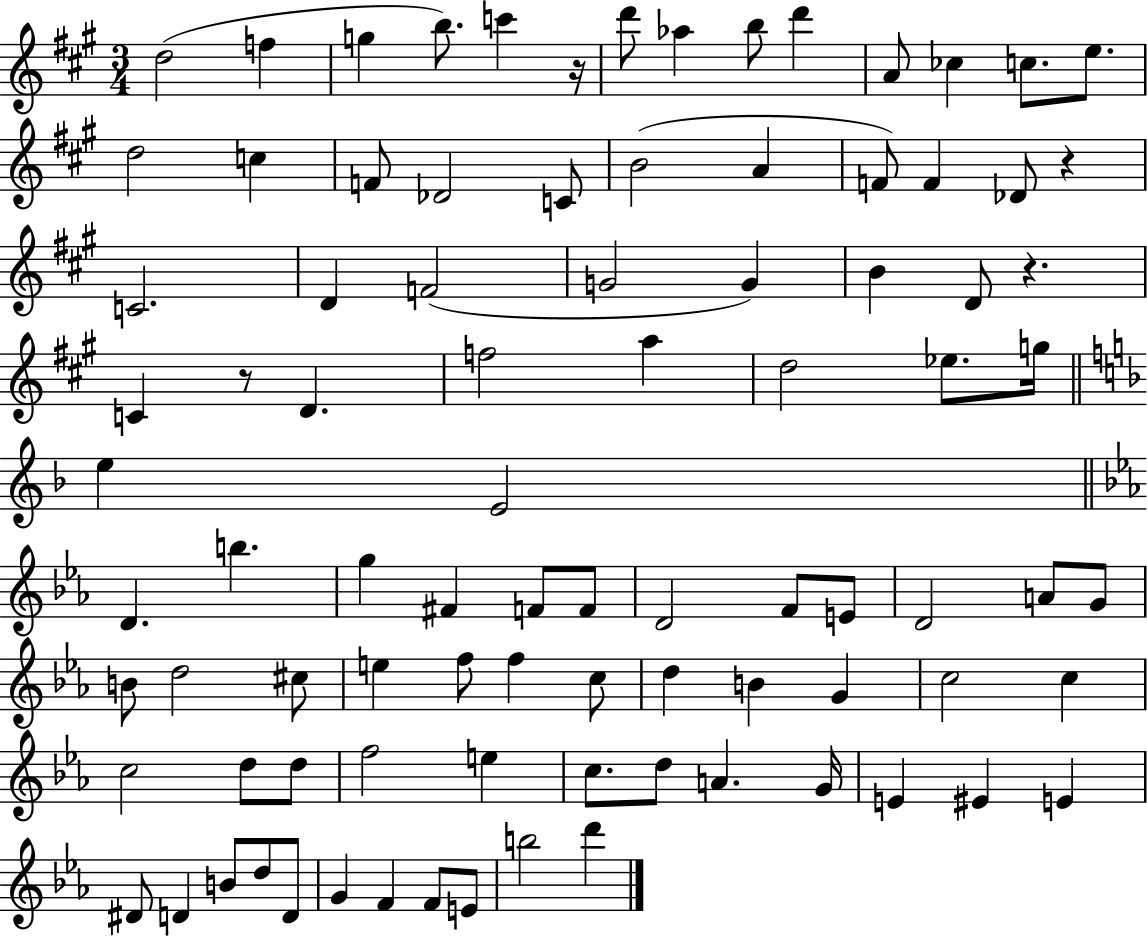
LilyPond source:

{
  \clef treble
  \numericTimeSignature
  \time 3/4
  \key a \major
  d''2( f''4 | g''4 b''8.) c'''4 r16 | d'''8 aes''4 b''8 d'''4 | a'8 ces''4 c''8. e''8. | \break d''2 c''4 | f'8 des'2 c'8 | b'2( a'4 | f'8) f'4 des'8 r4 | \break c'2. | d'4 f'2( | g'2 g'4) | b'4 d'8 r4. | \break c'4 r8 d'4. | f''2 a''4 | d''2 ees''8. g''16 | \bar "||" \break \key d \minor e''4 e'2 | \bar "||" \break \key ees \major d'4. b''4. | g''4 fis'4 f'8 f'8 | d'2 f'8 e'8 | d'2 a'8 g'8 | \break b'8 d''2 cis''8 | e''4 f''8 f''4 c''8 | d''4 b'4 g'4 | c''2 c''4 | \break c''2 d''8 d''8 | f''2 e''4 | c''8. d''8 a'4. g'16 | e'4 eis'4 e'4 | \break dis'8 d'4 b'8 d''8 d'8 | g'4 f'4 f'8 e'8 | b''2 d'''4 | \bar "|."
}